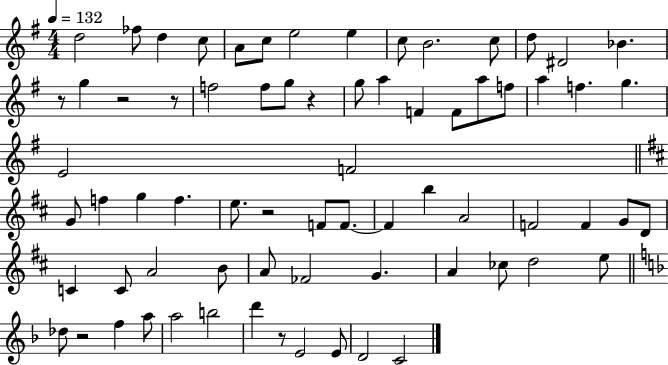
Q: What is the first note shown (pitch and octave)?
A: D5